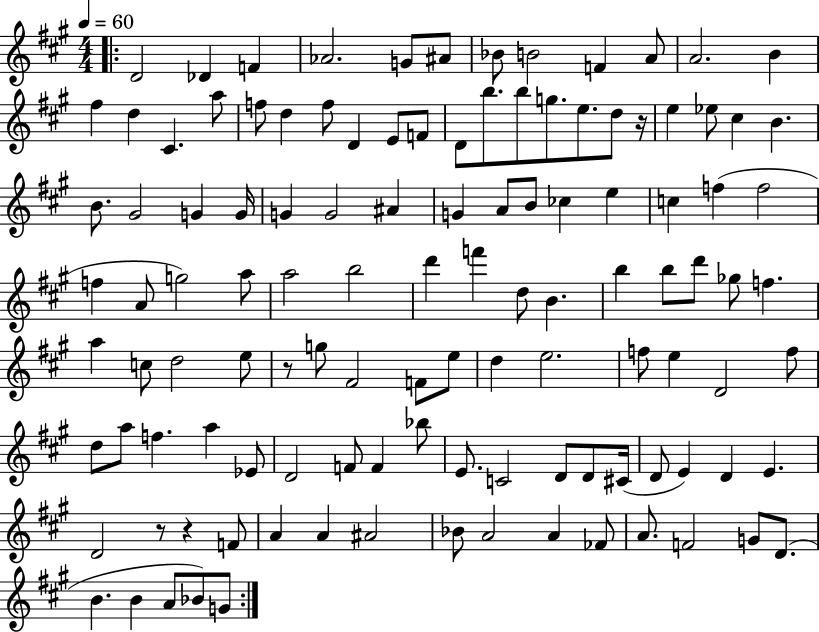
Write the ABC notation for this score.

X:1
T:
M:4/4
L:1/8
Q:1/4=60
K:A
|: D4 _D2 =F2 | _A6 =G ^A | _B =B4 =F2 A | A6 B2 |
f2 d2 C3 a | =f d2 =f D2 E =F | D b3/2 b =g3/2 e3/2 d z/2 | e2 _e c2 B3 |
B3/2 G4 =G2 =G/2 | =G2 =G4 ^A2 | =G2 A B _c2 e2 | =c2 (=f2 =f4 |
=f2 A =g4) a | a4 b4 | d'2 =f'2 d B3 | b2 b d' _g =f3 |
a2 =c d4 e | z =g F4 =F e | d2 e6 | =f e2 D4 =f |
d a =f3 a2 _E | D4 =F =F2 _b | E3/2 =C4 D D (^C/2 | D E2) D2 E3 |
D4 z z2 =F | A2 A2 ^A4 | _B A4 A2 _F | A3/2 =F4 =G (D3/2 |
B3 B2 A _B) =G :|